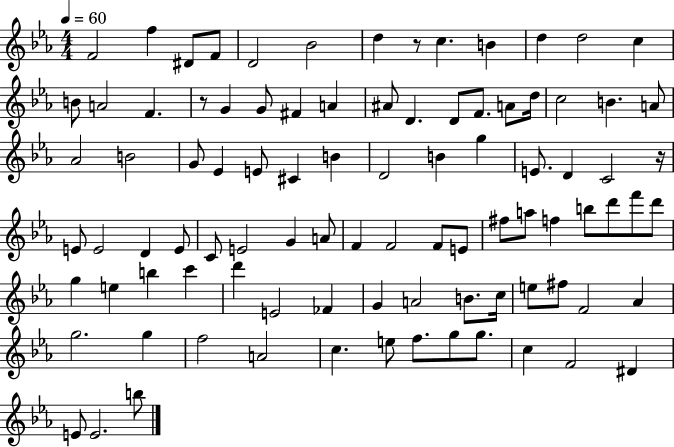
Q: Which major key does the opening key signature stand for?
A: Eb major